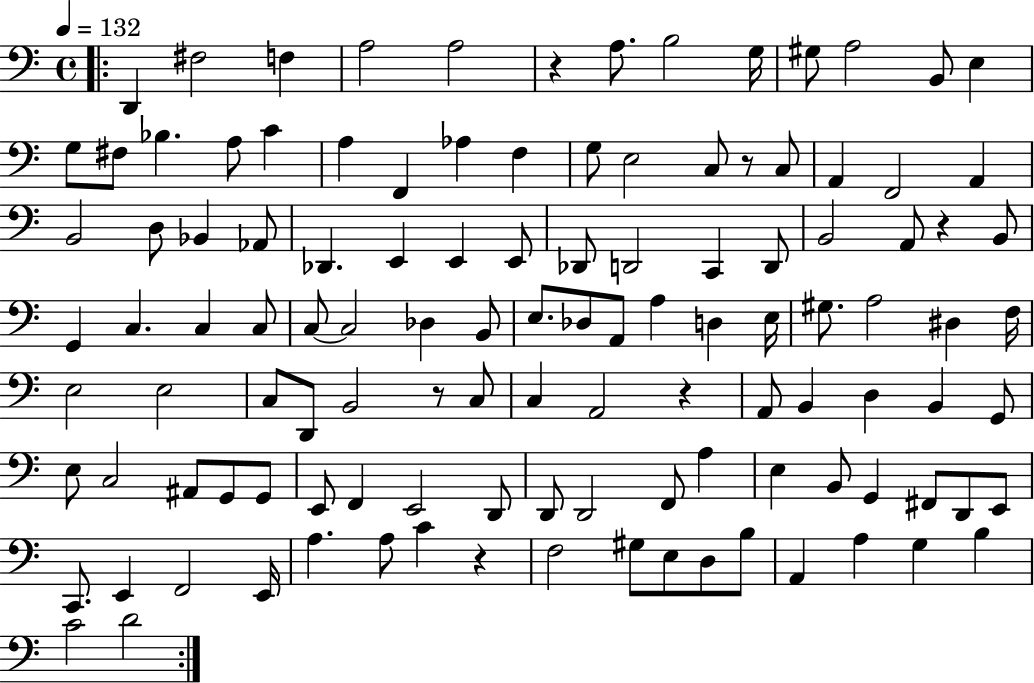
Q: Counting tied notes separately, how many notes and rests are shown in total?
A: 117